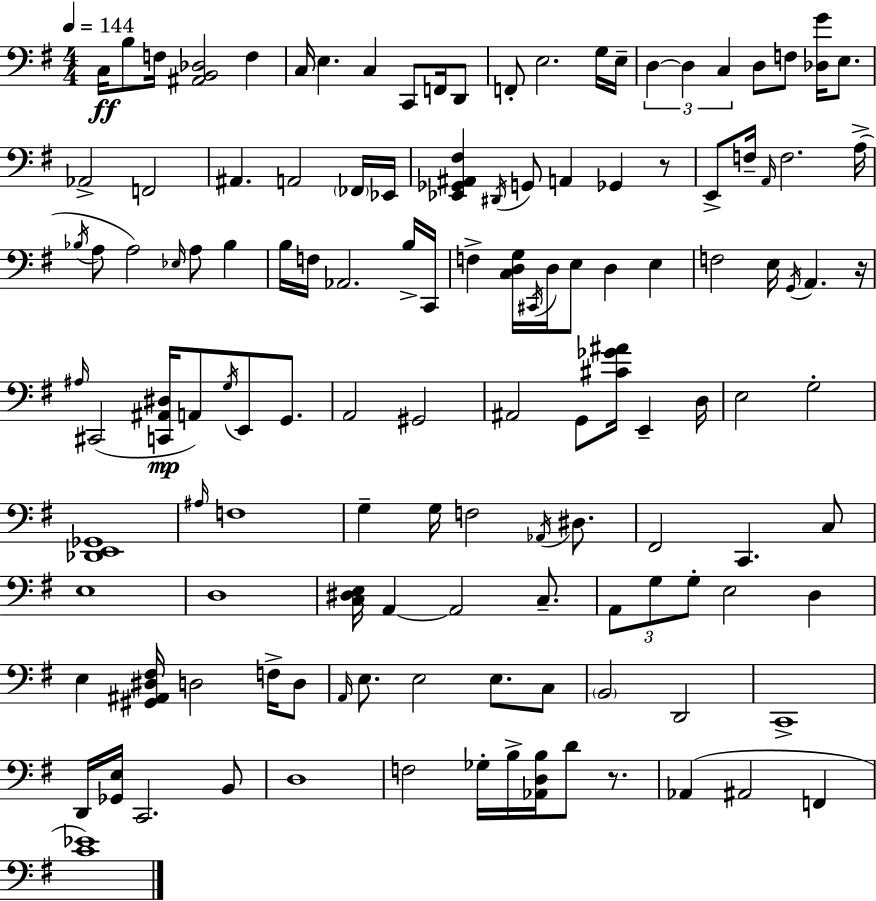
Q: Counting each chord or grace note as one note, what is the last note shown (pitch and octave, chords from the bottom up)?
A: [C4,Eb4]